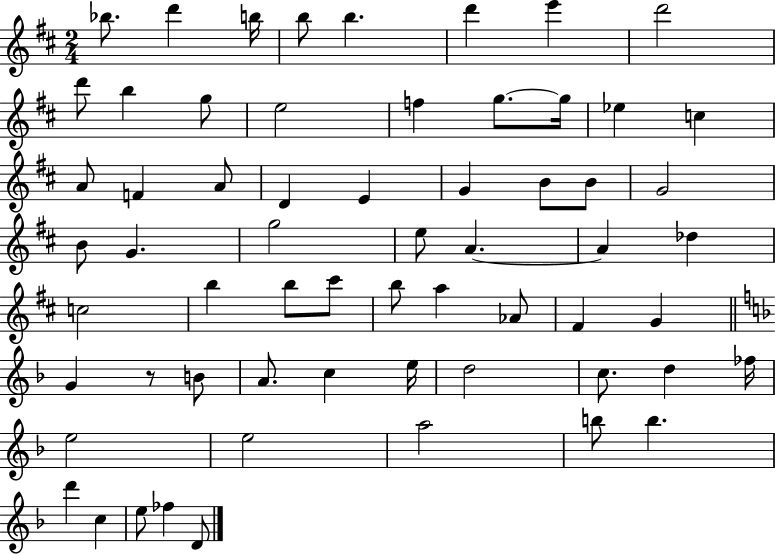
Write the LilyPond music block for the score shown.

{
  \clef treble
  \numericTimeSignature
  \time 2/4
  \key d \major
  bes''8. d'''4 b''16 | b''8 b''4. | d'''4 e'''4 | d'''2 | \break d'''8 b''4 g''8 | e''2 | f''4 g''8.~ g''16 | ees''4 c''4 | \break a'8 f'4 a'8 | d'4 e'4 | g'4 b'8 b'8 | g'2 | \break b'8 g'4. | g''2 | e''8 a'4.~ | a'4 des''4 | \break c''2 | b''4 b''8 cis'''8 | b''8 a''4 aes'8 | fis'4 g'4 | \break \bar "||" \break \key f \major g'4 r8 b'8 | a'8. c''4 e''16 | d''2 | c''8. d''4 fes''16 | \break e''2 | e''2 | a''2 | b''8 b''4. | \break d'''4 c''4 | e''8 fes''4 d'8 | \bar "|."
}